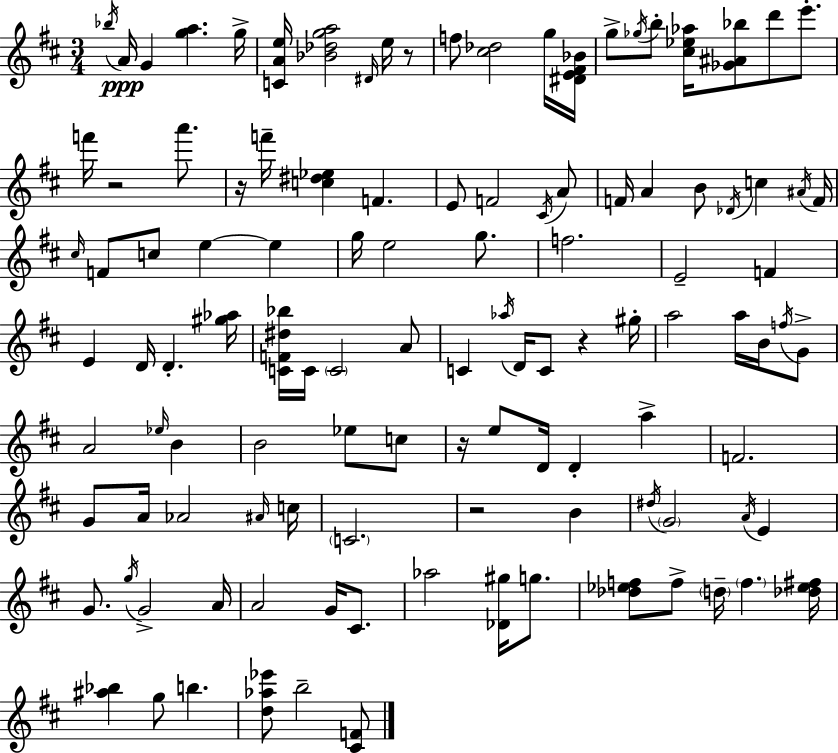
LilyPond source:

{
  \clef treble
  \numericTimeSignature
  \time 3/4
  \key d \major
  \acciaccatura { bes''16 }\ppp a'16 g'4 <g'' a''>4. g''16-> | <c' a' e''>16 <bes' des'' g'' a''>2 \grace { dis'16 } e''16 r8 | f''8 <cis'' des''>2 g''16 <dis' e' fis' bes'>16 | g''8-> \acciaccatura { ges''16 } b''8-. <cis'' ees'' aes''>16 <ges' ais' bes''>8 d'''8 e'''8.-. | \break f'''16 r2 a'''8. | r16 f'''16-- <c'' dis'' ees''>4 f'4. | e'8 f'2 \acciaccatura { cis'16 } a'8 | f'16 a'4 b'8 \acciaccatura { des'16 } c''4 \acciaccatura { ais'16 } f'16 | \break \grace { cis''16 } f'8 c''8 e''4~ e''4 | g''16 e''2 g''8. | f''2. | e'2-- f'4 | \break e'4 d'16 d'4.-. <gis'' aes''>16 | <c' f' dis'' bes''>16 c'16 \parenthesize c'2 a'8 | c'4 \acciaccatura { aes''16 } d'16 c'8 r4 gis''16-. | a''2 a''16 b'16 \acciaccatura { f''16 } g'8-> | \break a'2 \grace { ees''16 } b'4 | b'2 ees''8 c''8 | r16 e''8 d'16 d'4-. a''4-> | f'2. | \break g'8 a'16 aes'2 \grace { ais'16 } c''16 | \parenthesize c'2. | r2 b'4 | \acciaccatura { dis''16 } \parenthesize g'2 \acciaccatura { a'16 } e'4 | \break g'8. \acciaccatura { g''16 } g'2-> a'16 | a'2 g'16 cis'8. | aes''2 <des' gis''>16 g''8. | <des'' ees'' f''>8 f''8-> \parenthesize d''16-- \parenthesize f''4. <des'' ees'' fis''>16 | \break <ais'' bes''>4 g''8 b''4. | <d'' aes'' ees'''>8 b''2-- <cis' f'>8 | \bar "|."
}